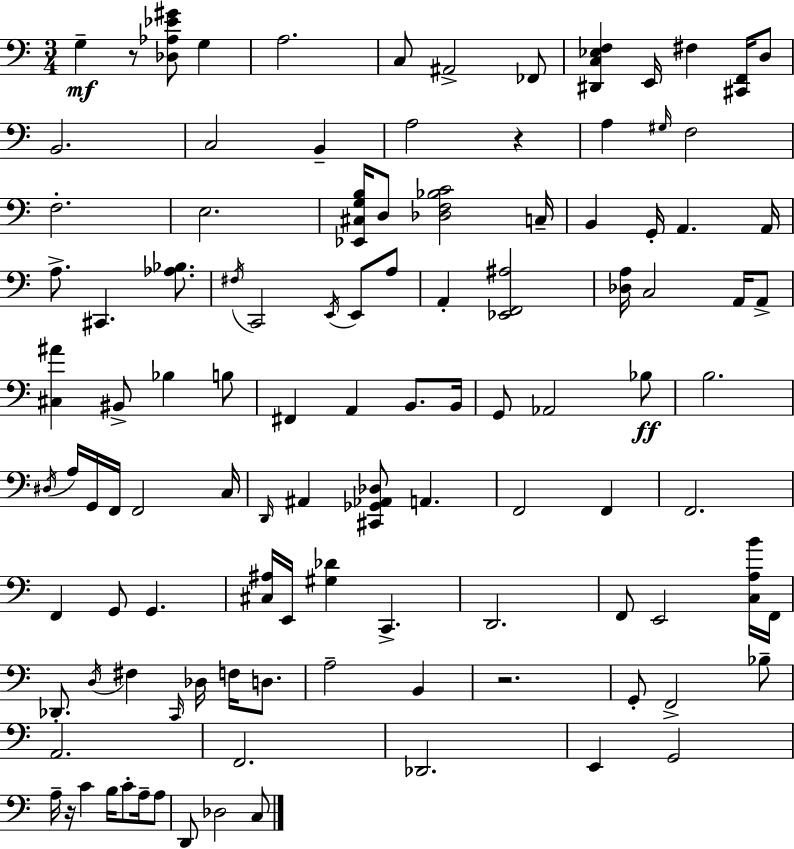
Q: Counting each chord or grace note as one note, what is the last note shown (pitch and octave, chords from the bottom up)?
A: C3